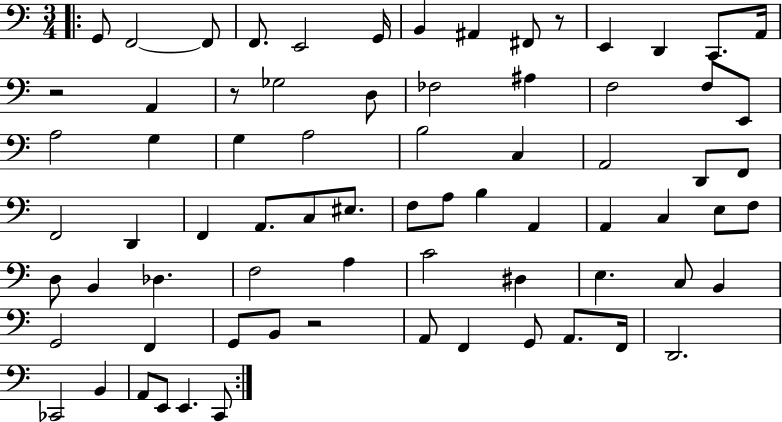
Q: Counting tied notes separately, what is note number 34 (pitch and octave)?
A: A2